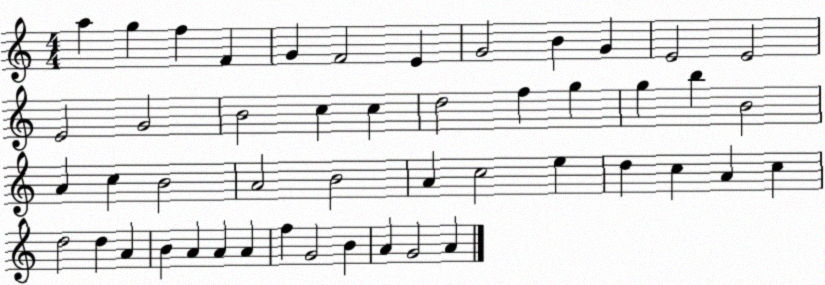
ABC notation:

X:1
T:
M:4/4
L:1/8
K:C
a2 g2 f2 F2 | G2 F4 E2 | G4 B2 G2 | E4 E4 |
E4 G4 | B4 c2 c2 | d4 f2 g2 | g2 b2 B4 |
A2 c2 B4 | A4 B4 | A2 c4 e2 | d2 c2 A2 c2 |
d4 d2 A2 | B2 A2 A2 A2 | f2 G4 B2 | A2 G4 A2 |]